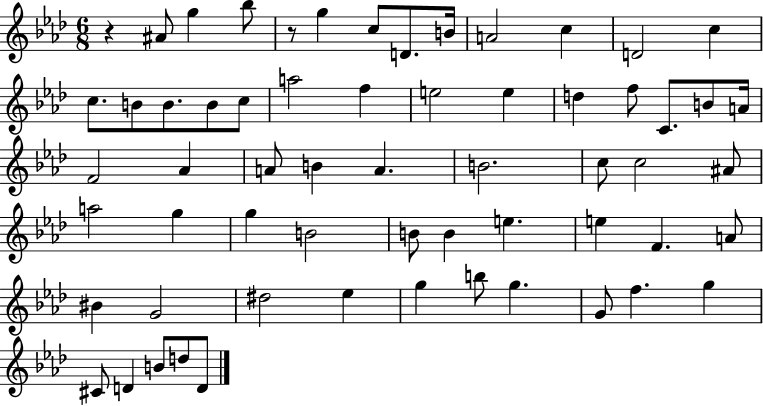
{
  \clef treble
  \numericTimeSignature
  \time 6/8
  \key aes \major
  r4 ais'8 g''4 bes''8 | r8 g''4 c''8 d'8. b'16 | a'2 c''4 | d'2 c''4 | \break c''8. b'8 b'8. b'8 c''8 | a''2 f''4 | e''2 e''4 | d''4 f''8 c'8. b'8 a'16 | \break f'2 aes'4 | a'8 b'4 a'4. | b'2. | c''8 c''2 ais'8 | \break a''2 g''4 | g''4 b'2 | b'8 b'4 e''4. | e''4 f'4. a'8 | \break bis'4 g'2 | dis''2 ees''4 | g''4 b''8 g''4. | g'8 f''4. g''4 | \break cis'8 d'4 b'8 d''8 d'8 | \bar "|."
}